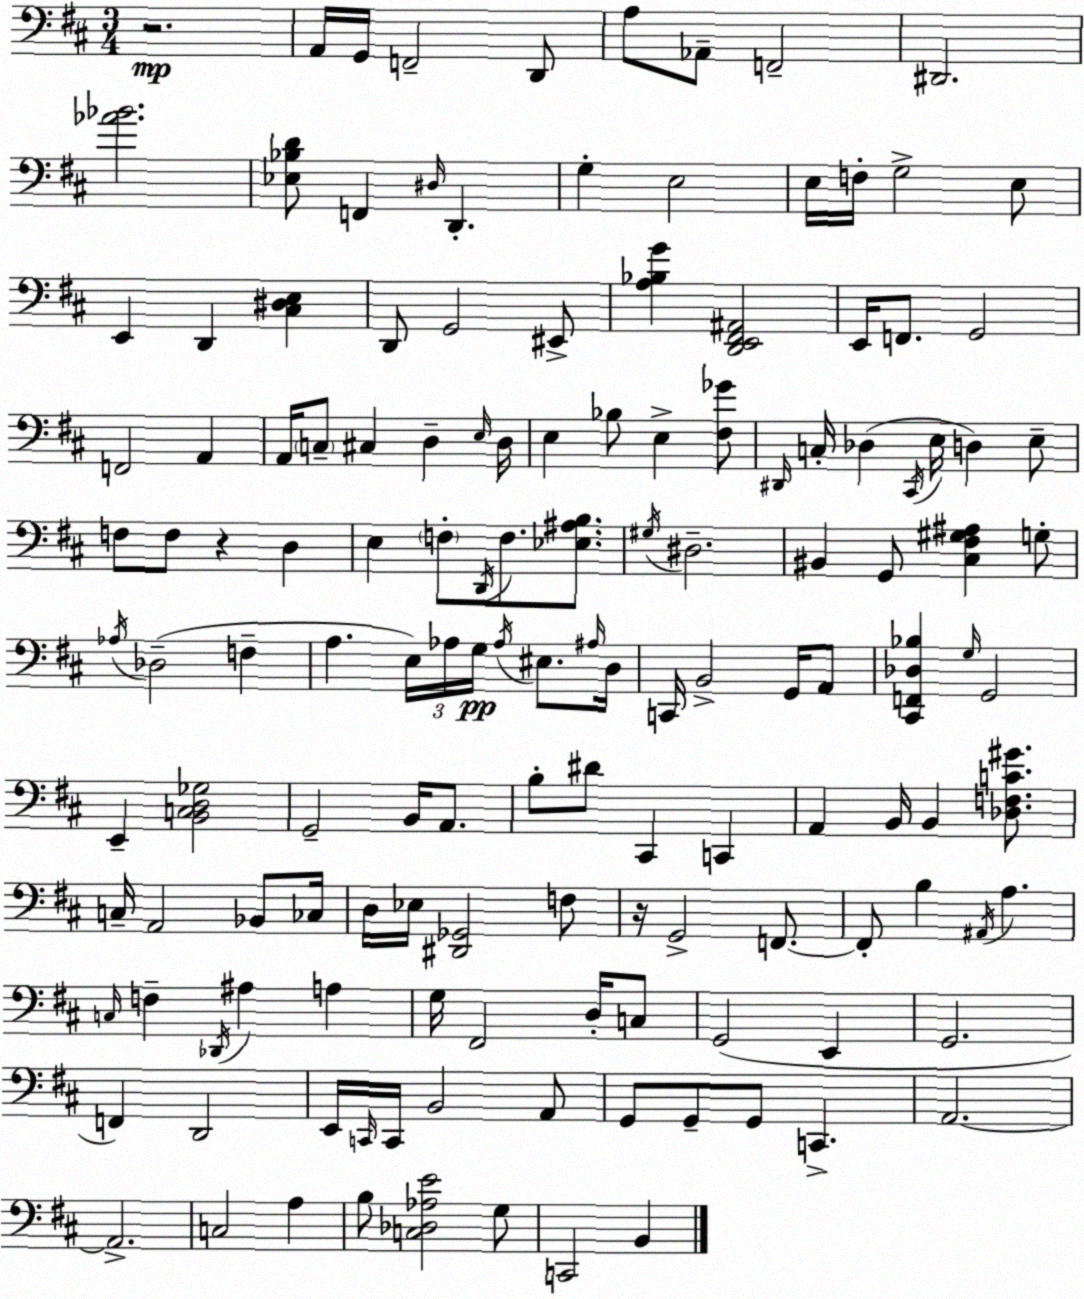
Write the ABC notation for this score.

X:1
T:
M:3/4
L:1/8
K:D clef=bass
!mp!z6 | A,,/2 G,,/2 !tenuto!=F,,4 D,, | A, !tenuto!_A,, !tenuto!=F,,4 | ^D,,6 |
[_A_B]6 | [_E,_B,D] =F,,2 {^D,/2} .=D,,3 | .G,2 E,4 | E,/2 .=F,/2 !accent!G,4 E, |
E,,2 D,,2 [C,^D,E,]2 | D,, G,,4 !accent!^E,, | [A,_B,G]2 [D,,E,,F,,^A,,]4 | E,,/2 =F,,3/2 G,,4 |
=F,,4 A,,2 | A,,/2 !tenuto!=C, ^C,2 !tenuto!D,2 {E,/2} D,/2 | E,2 _B, !accent!E,2 [F,_G] | {^D,,/2} .=C,/2 (_D,2 {/^C,,/2} E,/2 =D,2) !tenuto!E, |
=F, =F, z2 D,2 | E,2 .=F, {/D,,/2} =F,3/2 [_E,^A,B,]3/2 | {/^G,/2} !tenuto!^D,6 | ^B,,2 G,, [C,F,^G,^A,]2 .=G, |
{/_A,/2} (!tenuto!_D,4 !tenuto!=F,2 | A,3 (3E,/2) _A,/2 !pp!G,/2 {/_A,/2} ^E,3/2 {^A,/2} D,/2 | =C,,/2 !accent!B,,4 G,,/2 A,, | [C,,=F,,_D,_B,]2 {G,/2} G,,4 |
!tenuto!E,,2 [B,,=C,D,_G,]4 | !tenuto!G,,4 B,,/2 A,,3/2 | .B, ^D C,,2 =C,,2 | A,,2 B,,/2 B,,2 [_D,=F,=C^G]3/2 |
!tenuto!=C,/2 A,,4 _B,, _C,/2 | D,/2 _E,/2 [^D,,_G,,]4 =F, | z/2 !accent!G,,4 =F,,3/2- | .=F,, B,2 {/^A,,/2} =A,3 |
{=C,/2} !tenuto!=F,2 {/_D,,/2} ^A,2 =A,2 | G,/2 F,,4 .D,/2 =C, | (G,,4 E,,2 | G,,6 |
=F,,2) D,,4 | E,,/2 {=C,,/2} =C,,/2 B,,4 A,, | G,, !tenuto!G,, G,, !accent!=C,,3 | A,,6- |
!accent!A,,6 | =C,4 A,2 | B, [=C,_D,_A,E]4 G, | =C,,4 B,,2 |]